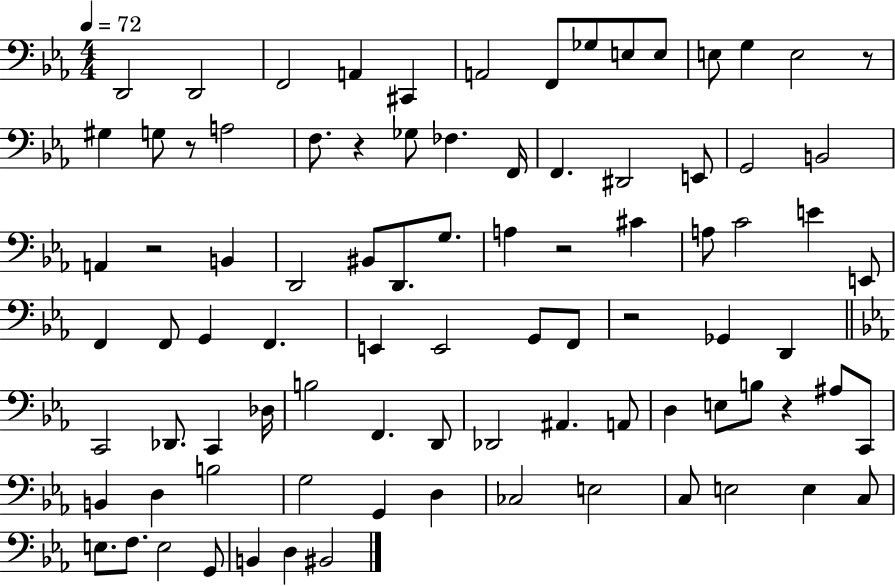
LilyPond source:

{
  \clef bass
  \numericTimeSignature
  \time 4/4
  \key ees \major
  \tempo 4 = 72
  d,2 d,2 | f,2 a,4 cis,4 | a,2 f,8 ges8 e8 e8 | e8 g4 e2 r8 | \break gis4 g8 r8 a2 | f8. r4 ges8 fes4. f,16 | f,4. dis,2 e,8 | g,2 b,2 | \break a,4 r2 b,4 | d,2 bis,8 d,8. g8. | a4 r2 cis'4 | a8 c'2 e'4 e,8 | \break f,4 f,8 g,4 f,4. | e,4 e,2 g,8 f,8 | r2 ges,4 d,4 | \bar "||" \break \key ees \major c,2 des,8. c,4 des16 | b2 f,4. d,8 | des,2 ais,4. a,8 | d4 e8 b8 r4 ais8 c,8 | \break b,4 d4 b2 | g2 g,4 d4 | ces2 e2 | c8 e2 e4 c8 | \break e8. f8. e2 g,8 | b,4 d4 bis,2 | \bar "|."
}